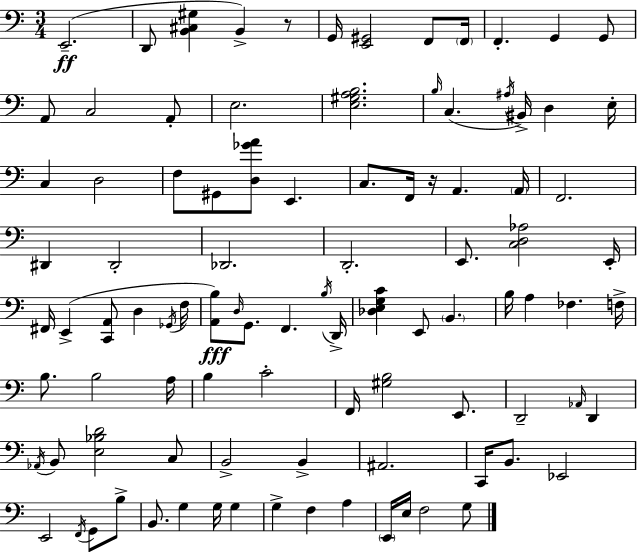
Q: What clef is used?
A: bass